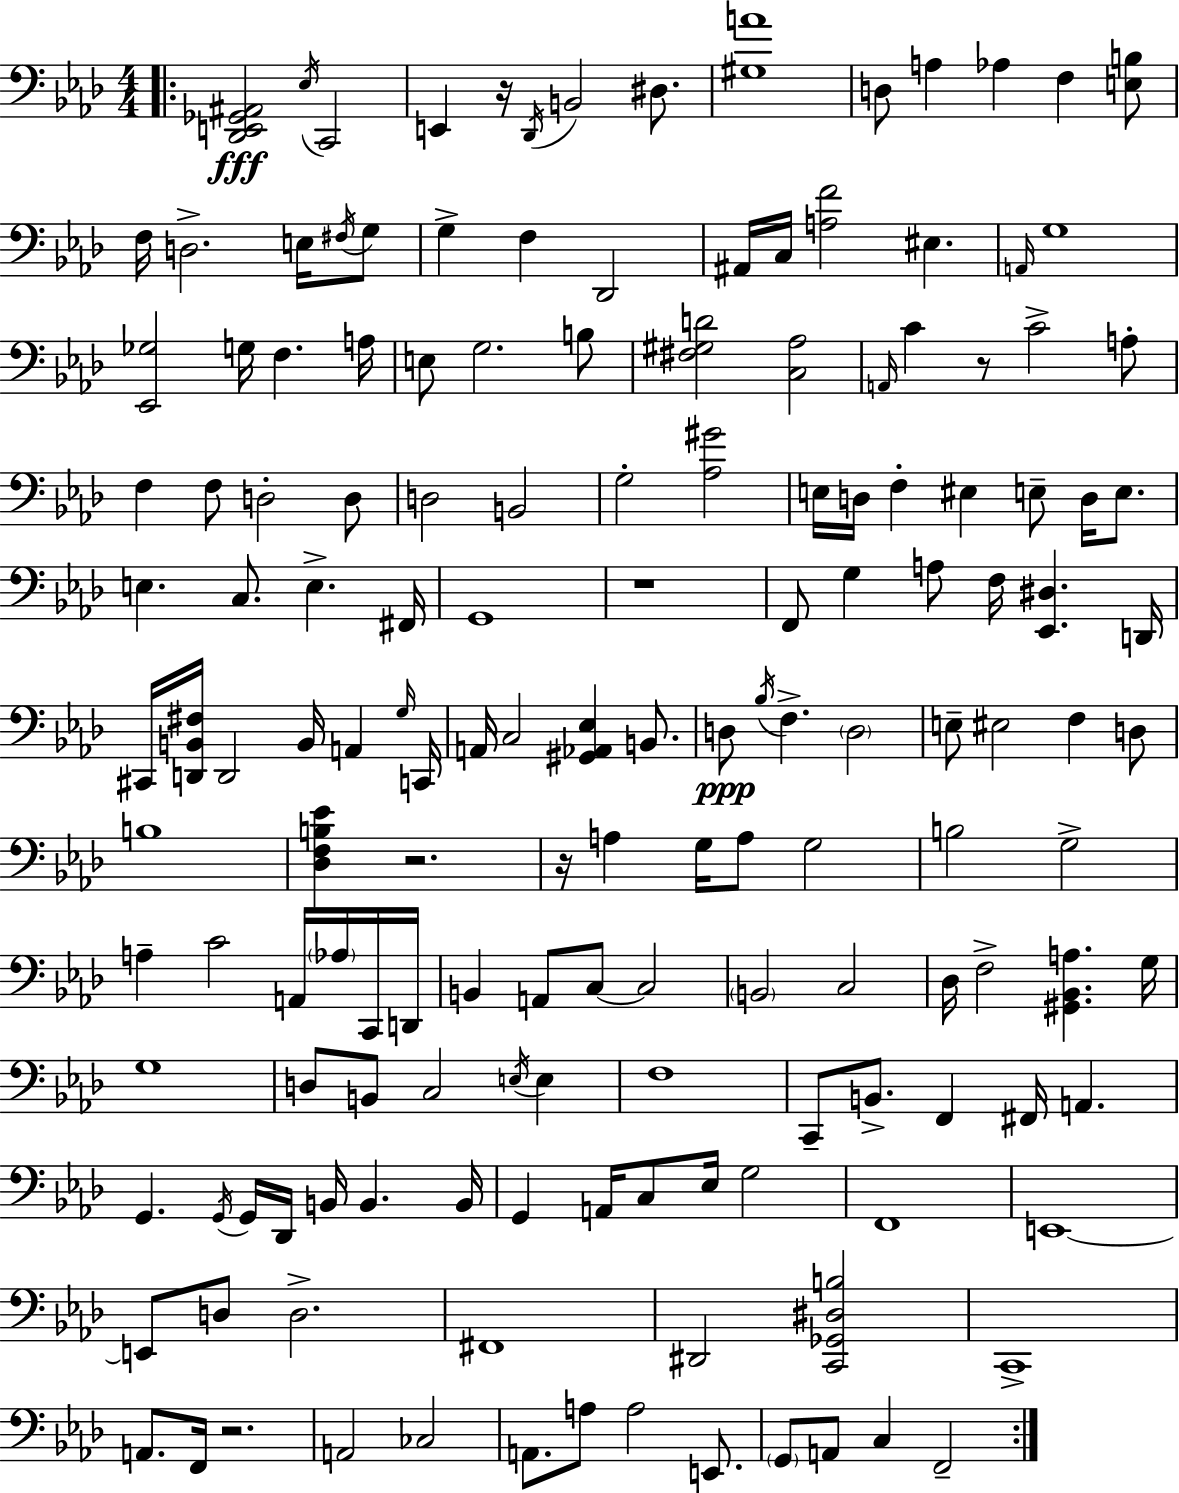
{
  \clef bass
  \numericTimeSignature
  \time 4/4
  \key aes \major
  \repeat volta 2 { \bar ".|:" <des, e, ges, ais,>2\fff \acciaccatura { ees16 } c,2 | e,4 r16 \acciaccatura { des,16 } b,2 dis8. | <gis a'>1 | d8 a4 aes4 f4 <e b>8 | \break f16 d2.-> e16 \acciaccatura { fis16 } g8 | g4-> f4 des,2 | ais,16 c16 <a f'>2 eis4. | \grace { a,16 } g1 | \break <ees, ges>2 g16 f4. a16 | e8 g2. b8 | <fis gis d'>2 <c aes>2 | \grace { a,16 } c'4 r8 c'2-> a8-. | \break f4 f8 d2-. d8 | d2 b,2 | g2-. <aes gis'>2 | e16 d16 f4-. eis4 e8-- d16 e8. | \break e4. c8. e4.-> fis,16 | g,1 | r1 | f,8 g4 a8 f16 <ees, dis>4. d,16 | \break cis,16 <d, b, fis>16 d,2 b,16 a,4 \grace { g16 } c,16 | a,16 c2 <gis, aes, ees>4 b,8. | d8\ppp \acciaccatura { bes16 } f4.-> \parenthesize d2 | e8-- eis2 f4 d8 | \break b1 | <des f b ees'>4 r2. | r16 a4 g16 a8 g2 | b2 g2-> | \break a4-- c'2 a,16 \parenthesize aes16 c,16 d,16 | b,4 a,8 c8~ c2 | \parenthesize b,2 c2 | des16 f2-> <gis, bes, a>4. g16 | \break g1 | d8 b,8 c2 \acciaccatura { e16 } e4 | f1 | c,8-- b,8.-> f,4 fis,16 a,4. | \break g,4. \acciaccatura { g,16 } g,16 des,16 b,16 b,4. b,16 | g,4 a,16 c8 ees16 g2 | f,1 | e,1~ | \break e,8 d8 d2.-> | fis,1 | dis,2 <c, ges, dis b>2 | c,1-> | \break a,8. f,16 r2. | a,2 ces2 | a,8. a8 a2 e,8. | \parenthesize g,8 a,8 c4 f,2-- | \break }
}